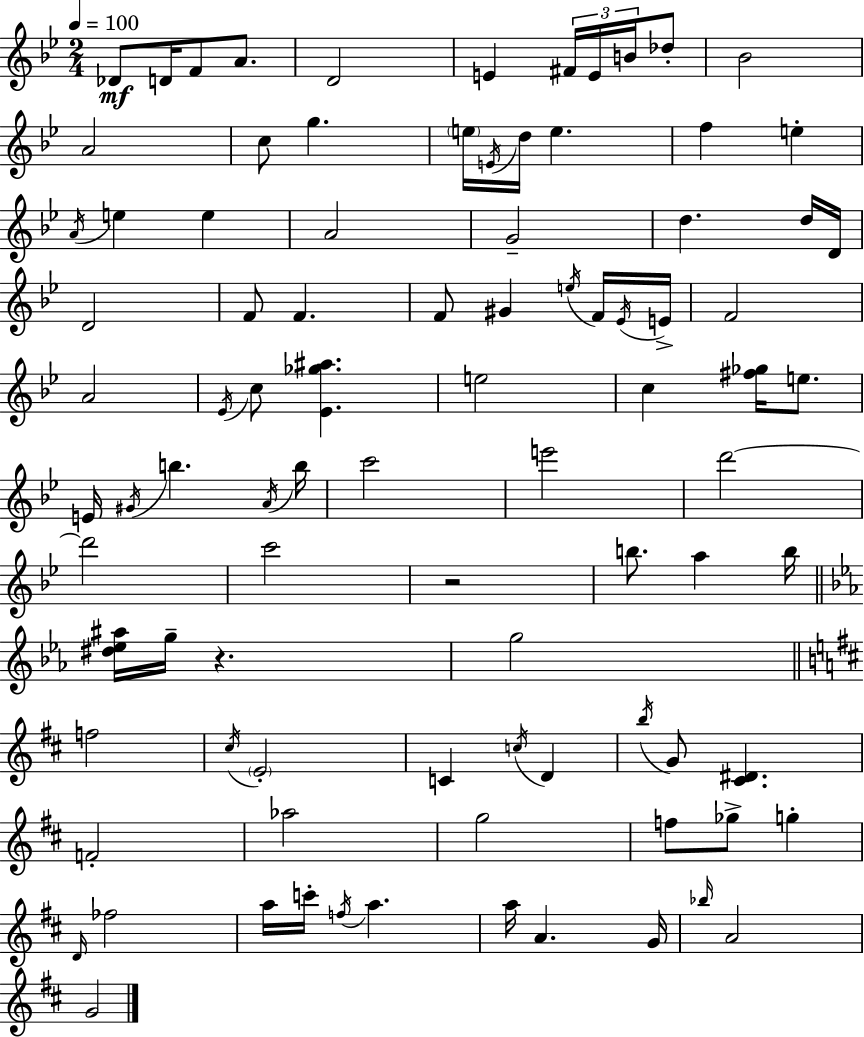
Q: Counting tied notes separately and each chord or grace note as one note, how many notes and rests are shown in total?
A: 91